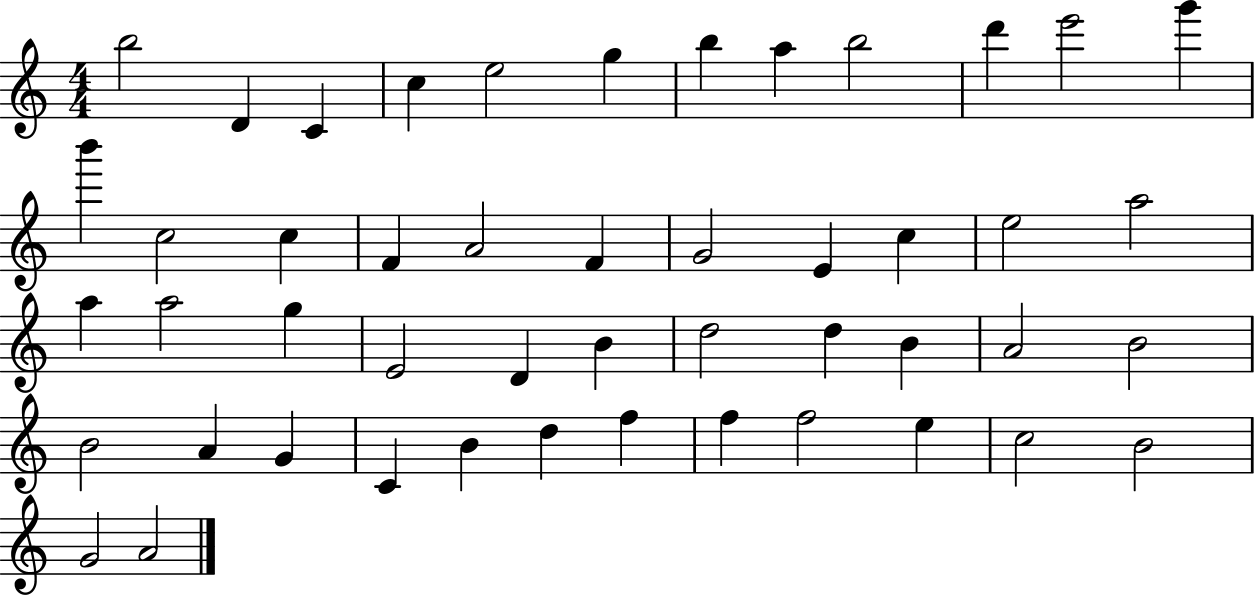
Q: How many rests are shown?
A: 0